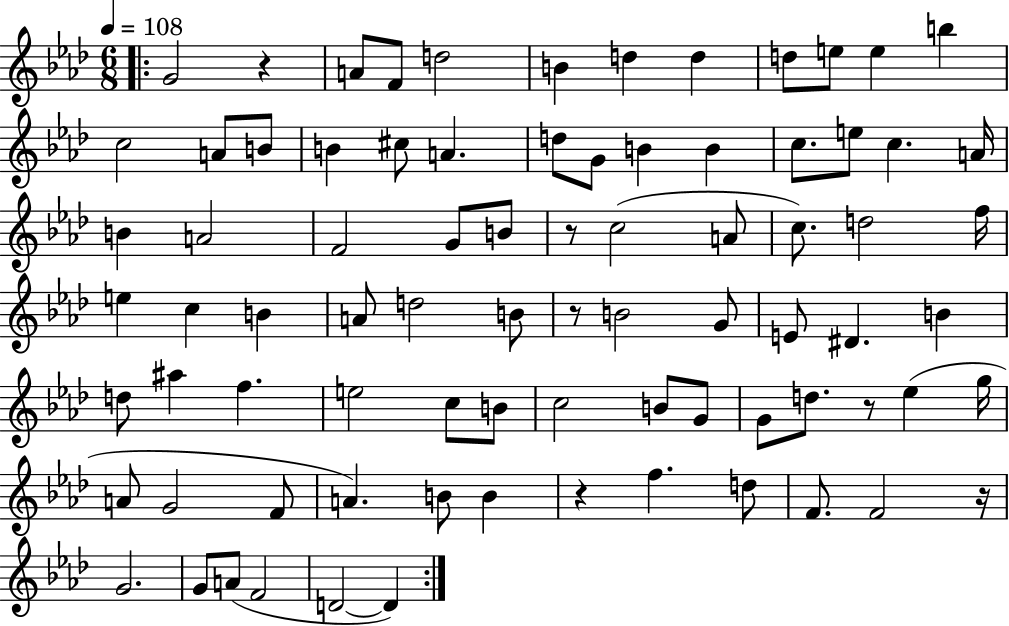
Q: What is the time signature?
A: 6/8